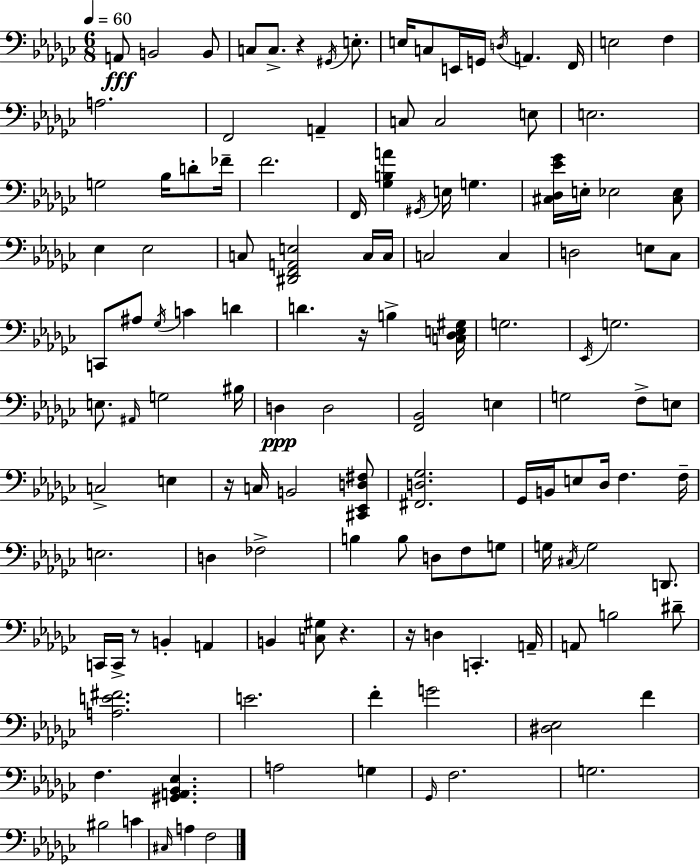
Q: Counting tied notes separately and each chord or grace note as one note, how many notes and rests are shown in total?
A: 130